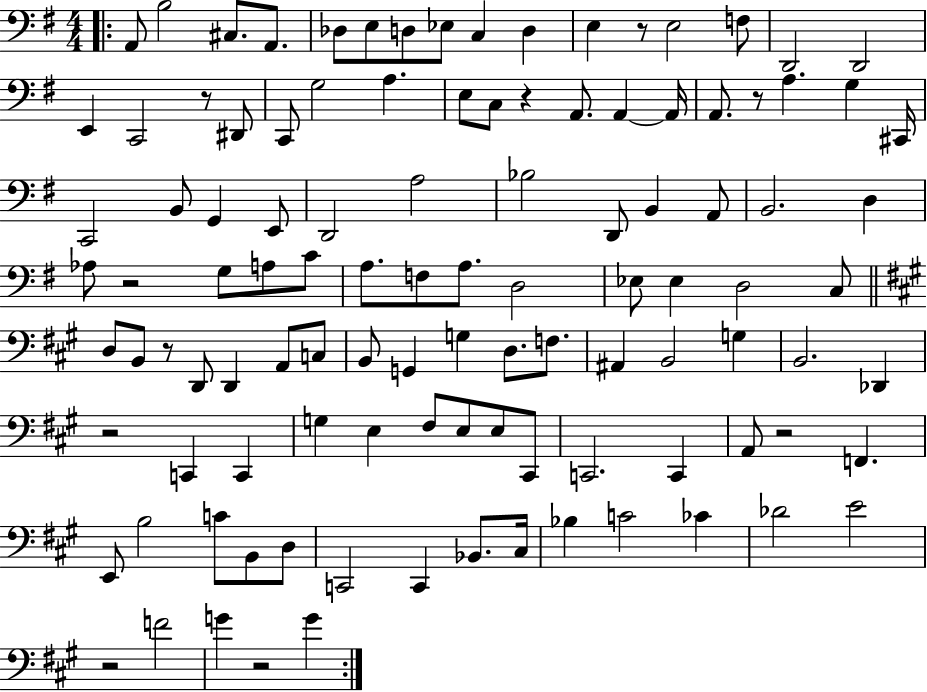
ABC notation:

X:1
T:
M:4/4
L:1/8
K:G clef=bass
|: A,, B,4 ^C,3/2 A,,3/2 | _D, E, =D, _E, C,2 =D,2 | E,2 z E,4 =F, | D,,4 D,,4 |
E,,2 C,,4 z ^D,, | C,, G,4 A,3 | E, C, z2 A,,3/2 A,,2- A,,/2 | A,,3/2 z A,3 G,2 ^C,,/2 |
C,,4 B,, G,,2 E,, | D,,4 A,4 | _B,4 D,, =B,,2 A,, | B,,6 D,2 |
_A, z4 G, =A, C | A,3/2 =F, A,3/2 D,4 | _E, _E,2 D,4 C, ||
K:A clef=bass
D, B,, z D,, D,,2 A,, =C, | B,, =G,,2 =G,2 D,3/2 =F,3/2 | ^A,,2 B,,4 =G,2 | B,,6 _D,,2 |
z4 =C,,2 =C,,2 | =G,2 E,2 F, E, E, C,, | =C,,6 =C,,2 | A,, z4 =F,,3 |
E,, B,4 =C B,, D, | =C,,4 =C,,2 _B,,3/2 ^C,/2 | _B,2 =C4 _C2 | _D4 E4 |
z4 =F4 | =G2 z4 =G2 :|